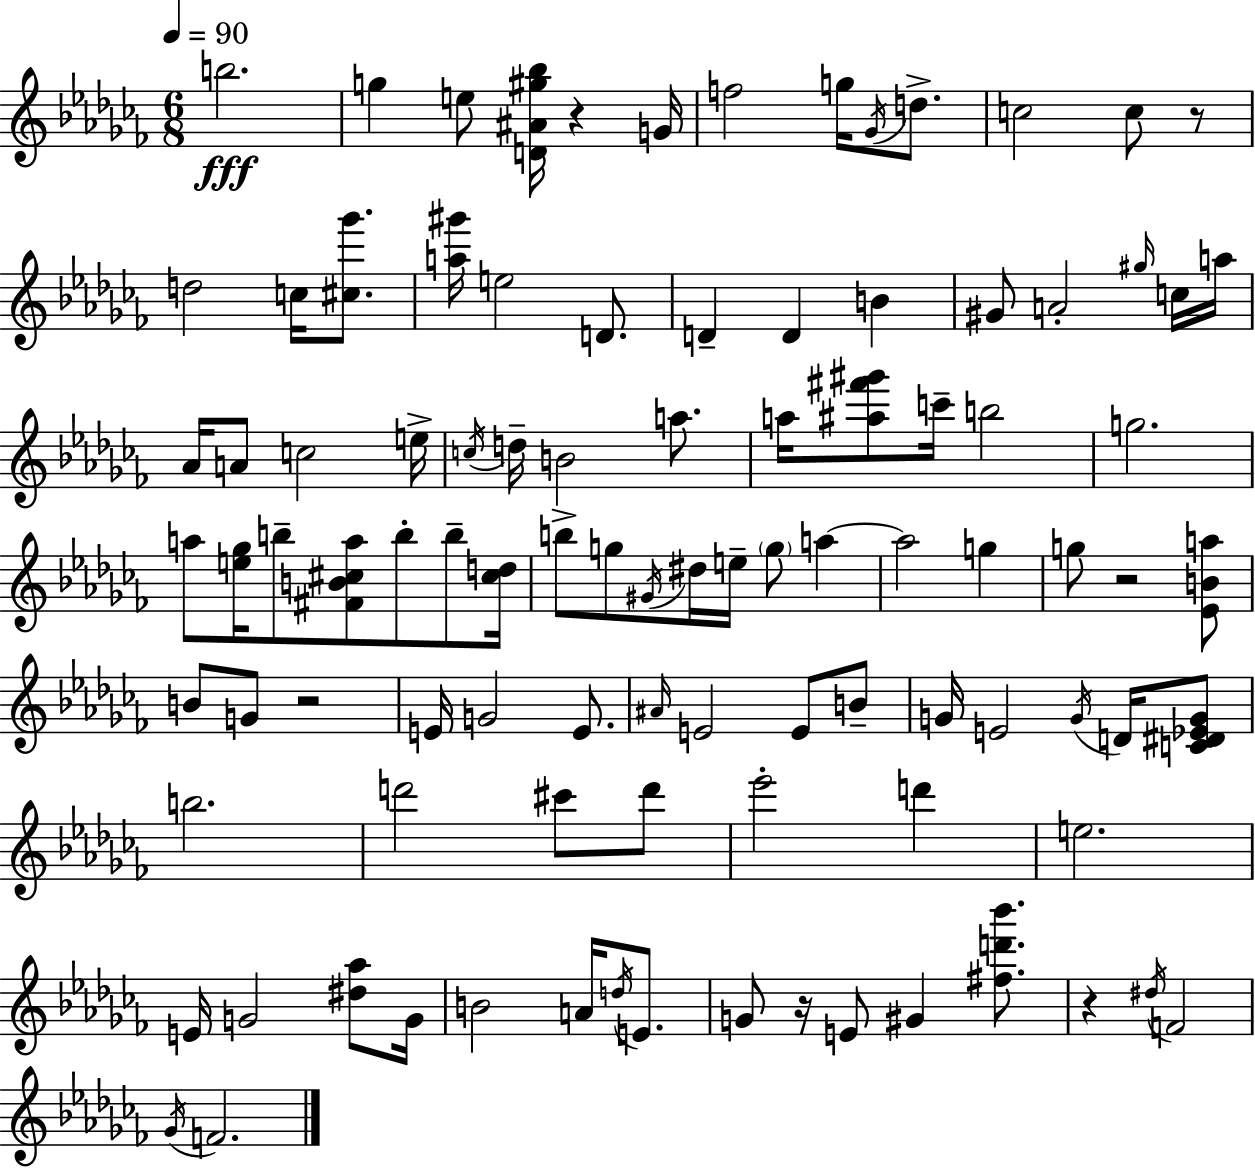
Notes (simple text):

B5/h. G5/q E5/e [D4,A#4,G#5,Bb5]/s R/q G4/s F5/h G5/s {Gb4/s} D5/e. C5/h C5/e R/e D5/h C5/s [C#5,Gb6]/e. [A5,G#6]/s E5/h D4/e. D4/q D4/q B4/q G#4/e A4/h {G#5/s} C5/s A5/s Ab4/s A4/e C5/h E5/s {C5/s} D5/s B4/h A5/e. A5/s [A#5,F#6,G#6]/e C6/s B5/h G5/h. A5/e [E5,Gb5]/s B5/e [F#4,B4,C#5,A5]/e B5/e B5/e [C#5,D5]/s B5/e G5/e {G#4/s} D#5/s E5/s G5/e A5/q A5/h G5/q G5/e R/h [Eb4,B4,A5]/e B4/e G4/e R/h E4/s G4/h E4/e. {A#4/s} E4/h E4/e B4/e G4/s E4/h {G4/s} D4/s [C4,D#4,Eb4,G4]/e B5/h. D6/h C#6/e D6/e Eb6/h D6/q E5/h. E4/s G4/h [D#5,Ab5]/e G4/s B4/h A4/s {D5/s} E4/e. G4/e R/s E4/e G#4/q [F#5,D6,Bb6]/e. R/q {D#5/s} F4/h {Gb4/s} F4/h.